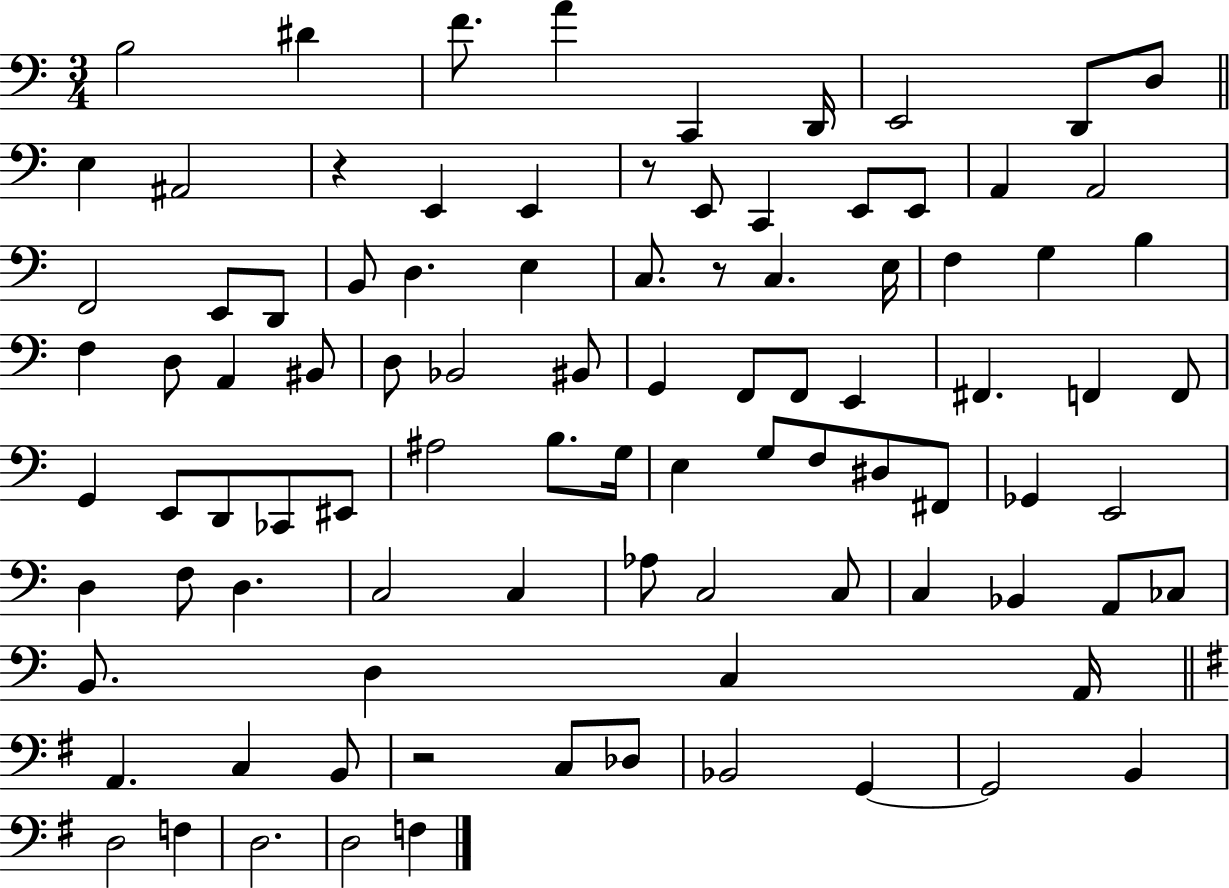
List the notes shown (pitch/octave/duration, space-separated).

B3/h D#4/q F4/e. A4/q C2/q D2/s E2/h D2/e D3/e E3/q A#2/h R/q E2/q E2/q R/e E2/e C2/q E2/e E2/e A2/q A2/h F2/h E2/e D2/e B2/e D3/q. E3/q C3/e. R/e C3/q. E3/s F3/q G3/q B3/q F3/q D3/e A2/q B#2/e D3/e Bb2/h B#2/e G2/q F2/e F2/e E2/q F#2/q. F2/q F2/e G2/q E2/e D2/e Cb2/e E#2/e A#3/h B3/e. G3/s E3/q G3/e F3/e D#3/e F#2/e Gb2/q E2/h D3/q F3/e D3/q. C3/h C3/q Ab3/e C3/h C3/e C3/q Bb2/q A2/e Cb3/e B2/e. D3/q C3/q A2/s A2/q. C3/q B2/e R/h C3/e Db3/e Bb2/h G2/q G2/h B2/q D3/h F3/q D3/h. D3/h F3/q